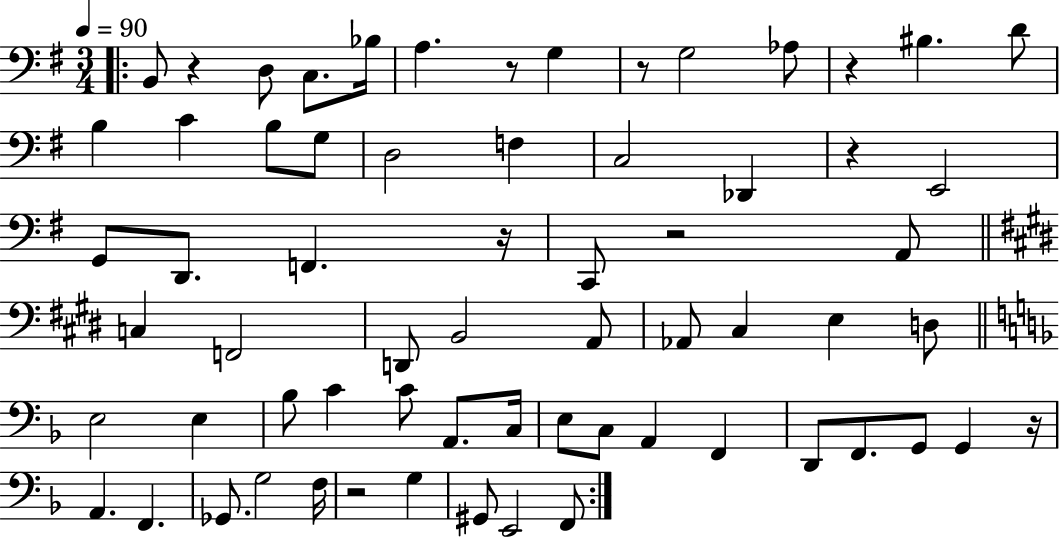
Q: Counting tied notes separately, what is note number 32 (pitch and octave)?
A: E3